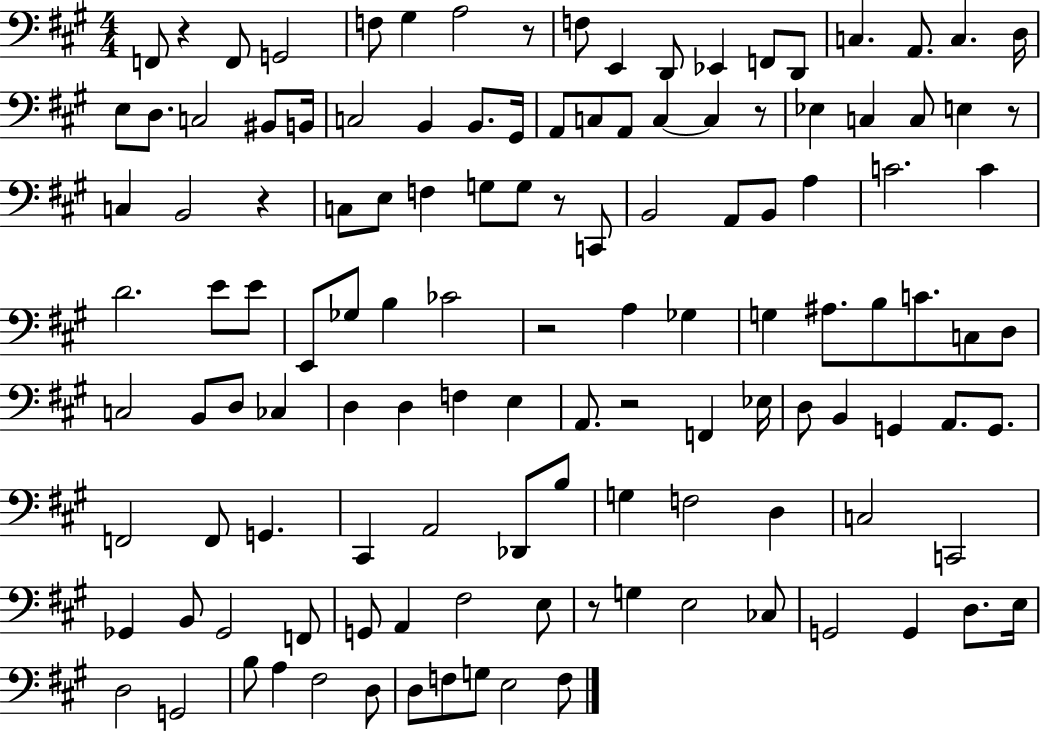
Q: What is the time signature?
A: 4/4